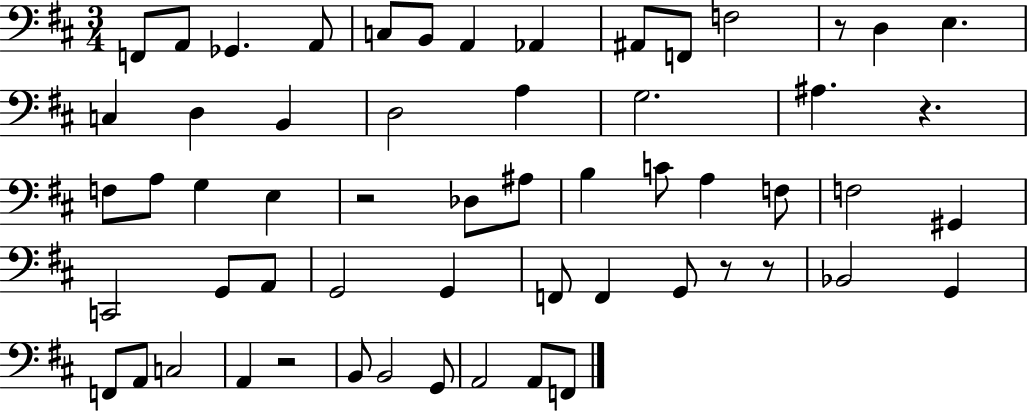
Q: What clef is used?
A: bass